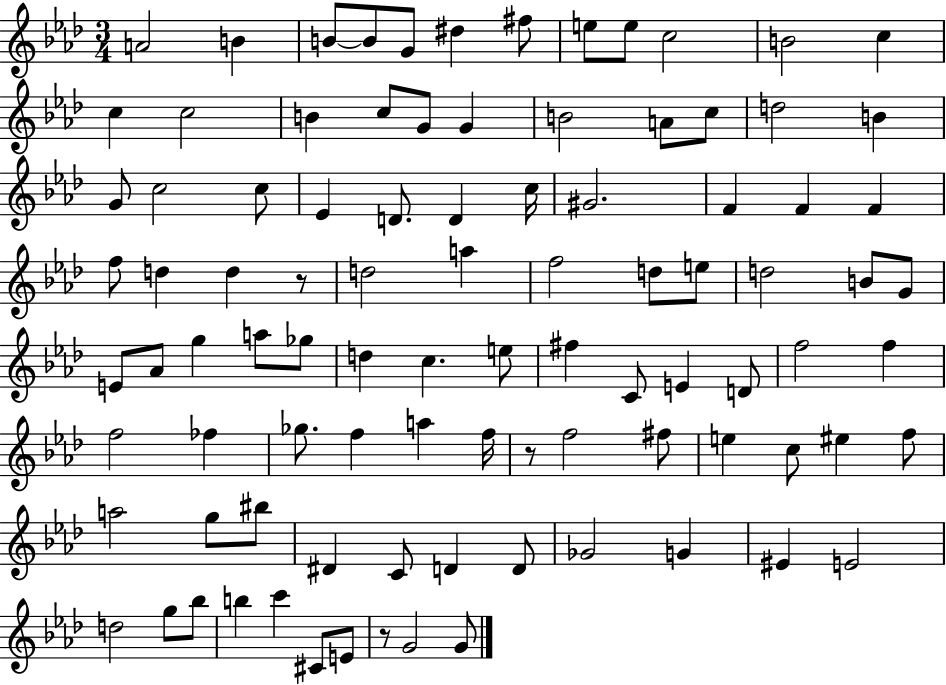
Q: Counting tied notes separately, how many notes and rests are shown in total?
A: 94